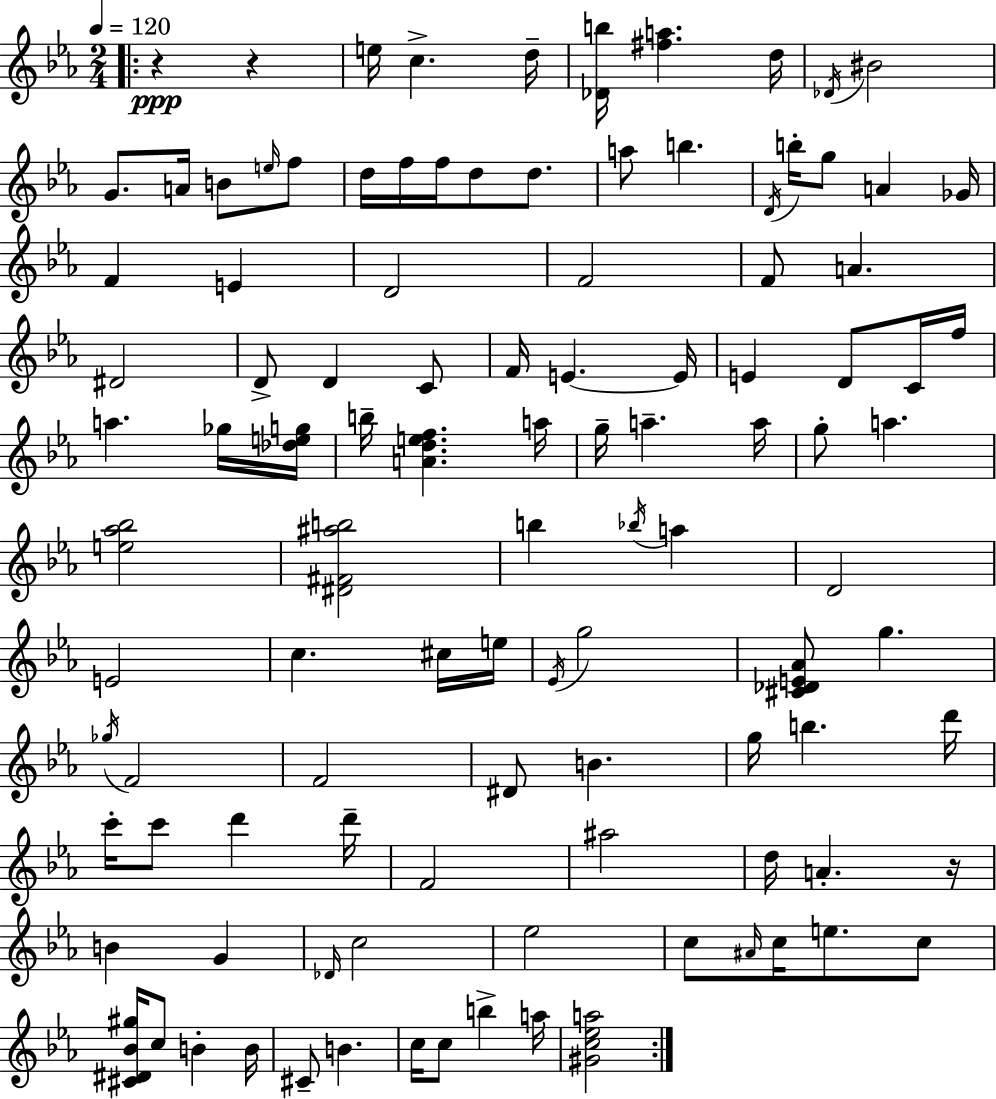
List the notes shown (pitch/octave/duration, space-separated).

R/q R/q E5/s C5/q. D5/s [Db4,B5]/s [F#5,A5]/q. D5/s {Db4/s} B#4/h G4/e. A4/s B4/e {E5/s} F5/e D5/s F5/s F5/s D5/e D5/e. A5/e B5/q. {D4/s} B5/s G5/e A4/q Gb4/s F4/q E4/q D4/h F4/h F4/e A4/q. D#4/h D4/e D4/q C4/e F4/s E4/q. E4/s E4/q D4/e C4/s F5/s A5/q. Gb5/s [Db5,E5,G5]/s B5/s [A4,D5,E5,F5]/q. A5/s G5/s A5/q. A5/s G5/e A5/q. [E5,Ab5,Bb5]/h [D#4,F#4,A#5,B5]/h B5/q {Bb5/s} A5/q D4/h E4/h C5/q. C#5/s E5/s {Eb4/s} G5/h [C#4,Db4,E4,Ab4]/e G5/q. {Gb5/s} F4/h F4/h D#4/e B4/q. G5/s B5/q. D6/s C6/s C6/e D6/q D6/s F4/h A#5/h D5/s A4/q. R/s B4/q G4/q {Db4/s} C5/h Eb5/h C5/e {A#4/s} C5/s E5/e. C5/e [C#4,D#4,Bb4,G#5]/s C5/e B4/q B4/s C#4/e B4/q. C5/s C5/e B5/q A5/s [G#4,C5,Eb5,A5]/h